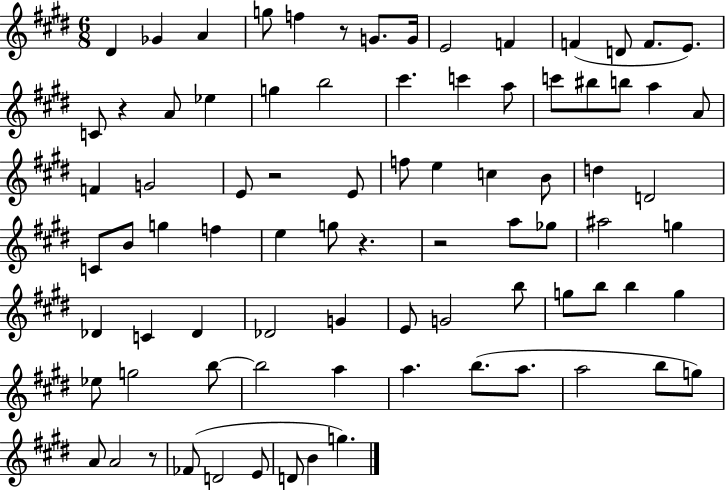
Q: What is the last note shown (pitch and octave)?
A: G5